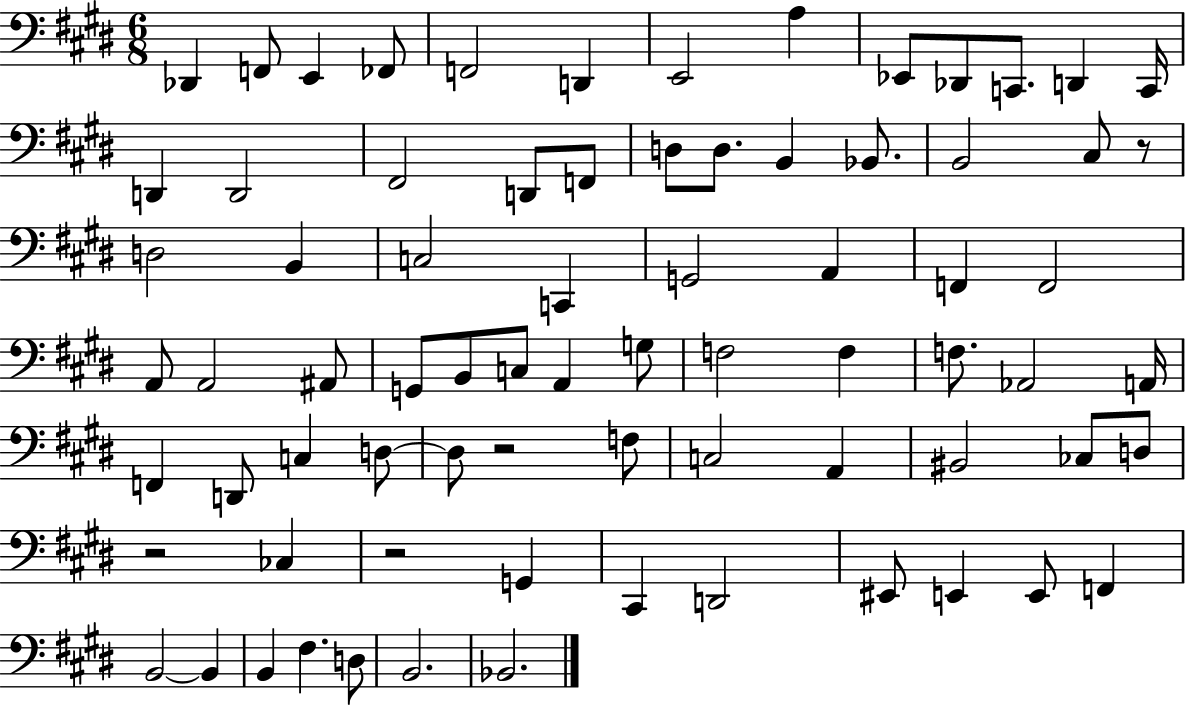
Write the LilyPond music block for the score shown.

{
  \clef bass
  \numericTimeSignature
  \time 6/8
  \key e \major
  des,4 f,8 e,4 fes,8 | f,2 d,4 | e,2 a4 | ees,8 des,8 c,8. d,4 c,16 | \break d,4 d,2 | fis,2 d,8 f,8 | d8 d8. b,4 bes,8. | b,2 cis8 r8 | \break d2 b,4 | c2 c,4 | g,2 a,4 | f,4 f,2 | \break a,8 a,2 ais,8 | g,8 b,8 c8 a,4 g8 | f2 f4 | f8. aes,2 a,16 | \break f,4 d,8 c4 d8~ | d8 r2 f8 | c2 a,4 | bis,2 ces8 d8 | \break r2 ces4 | r2 g,4 | cis,4 d,2 | eis,8 e,4 e,8 f,4 | \break b,2~ b,4 | b,4 fis4. d8 | b,2. | bes,2. | \break \bar "|."
}